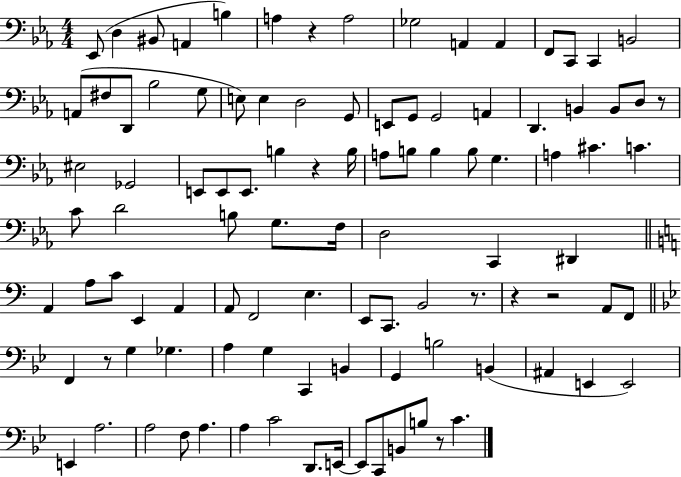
{
  \clef bass
  \numericTimeSignature
  \time 4/4
  \key ees \major
  ees,8( d4 bis,8 a,4 b4) | a4 r4 a2 | ges2 a,4 a,4 | f,8 c,8 c,4 b,2 | \break a,8( fis8 d,8 bes2 g8 | e8) e4 d2 g,8 | e,8 g,8 g,2 a,4 | d,4. b,4 b,8 d8 r8 | \break eis2 ges,2 | e,8 e,8 e,8. b4 r4 b16 | a8 b8 b4 b8 g4. | a4 cis'4. c'4. | \break c'8 d'2 b8 g8. f16 | d2 c,4 dis,4 | \bar "||" \break \key c \major a,4 a8 c'8 e,4 a,4 | a,8 f,2 e4. | e,8 c,8. b,2 r8. | r4 r2 a,8 f,8 | \break \bar "||" \break \key bes \major f,4 r8 g4 ges4. | a4 g4 c,4 b,4 | g,4 b2 b,4( | ais,4 e,4 e,2) | \break e,4 a2. | a2 f8 a4. | a4 c'2 d,8. e,16~ | e,8 c,8 b,8 b8 r8 c'4. | \break \bar "|."
}